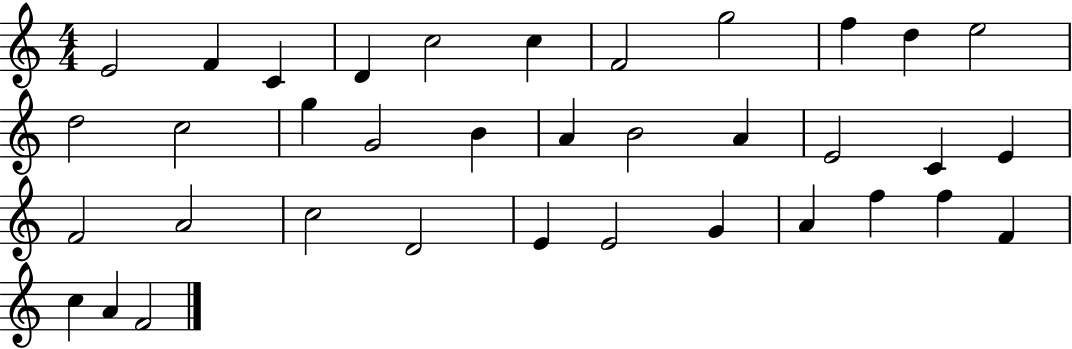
{
  \clef treble
  \numericTimeSignature
  \time 4/4
  \key c \major
  e'2 f'4 c'4 | d'4 c''2 c''4 | f'2 g''2 | f''4 d''4 e''2 | \break d''2 c''2 | g''4 g'2 b'4 | a'4 b'2 a'4 | e'2 c'4 e'4 | \break f'2 a'2 | c''2 d'2 | e'4 e'2 g'4 | a'4 f''4 f''4 f'4 | \break c''4 a'4 f'2 | \bar "|."
}